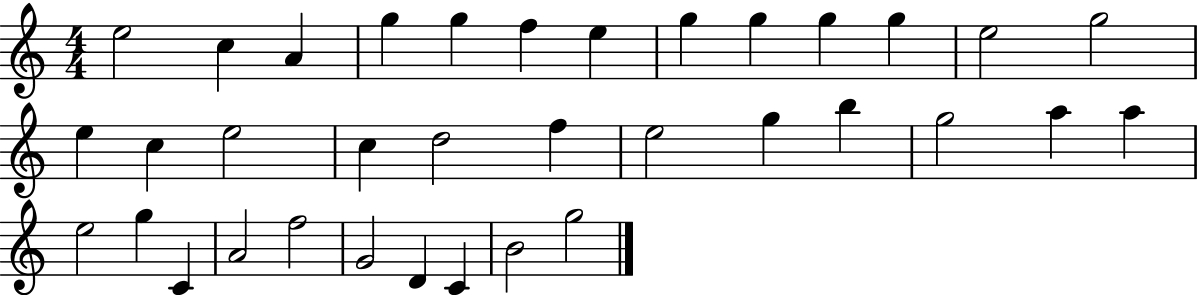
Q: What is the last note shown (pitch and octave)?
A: G5